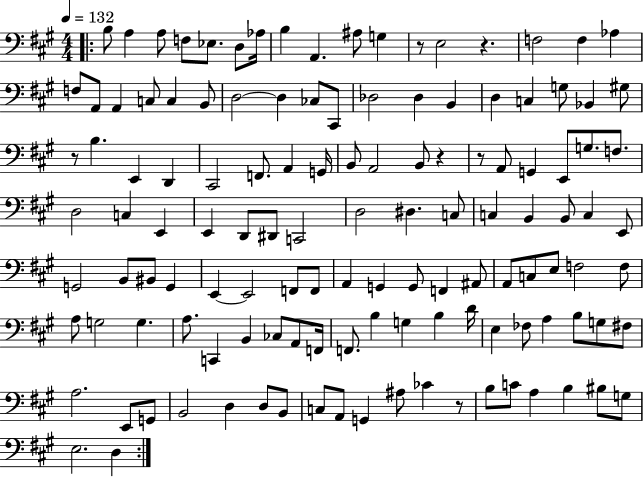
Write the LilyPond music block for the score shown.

{
  \clef bass
  \numericTimeSignature
  \time 4/4
  \key a \major
  \tempo 4 = 132
  \repeat volta 2 { \bar ".|:" b8 a4 a8 f8 ees8. d8 aes16 | b4 a,4. ais8 g4 | r8 e2 r4. | f2 f4 aes4 | \break f8 a,8 a,4 c8 c4 b,8 | d2~ d4 ces8 cis,8 | des2 des4 b,4 | d4 c4 g8 bes,4 gis8 | \break r8 b4. e,4 d,4 | cis,2 f,8. a,4 g,16 | b,8 a,2 b,8 r4 | r8 a,8 g,4 e,8 g8. f8. | \break d2 c4 e,4 | e,4 d,8 dis,8 c,2 | d2 dis4. c8 | c4 b,4 b,8 c4 e,8 | \break g,2 b,8 bis,8 g,4 | e,4~ e,2 f,8 f,8 | a,4 g,4 g,8 f,4 ais,8 | a,8 c8 e8 f2 f8 | \break a8 g2 g4. | a8. c,4 b,4 ces8 a,8 f,16 | f,8. b4 g4 b4 d'16 | e4 fes8 a4 b8 g8 fis8 | \break a2. e,8 g,8 | b,2 d4 d8 b,8 | c8 a,8 g,4 ais8 ces'4 r8 | b8 c'8 a4 b4 bis8 g8 | \break e2. d4 | }
}